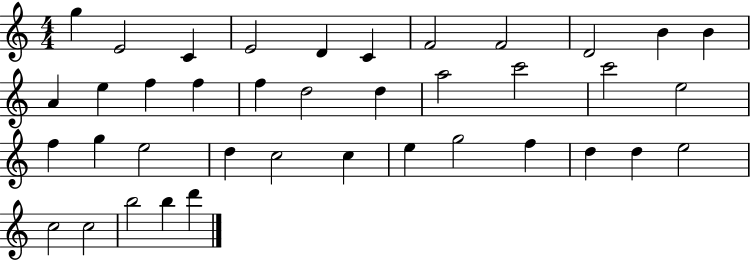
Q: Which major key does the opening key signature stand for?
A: C major